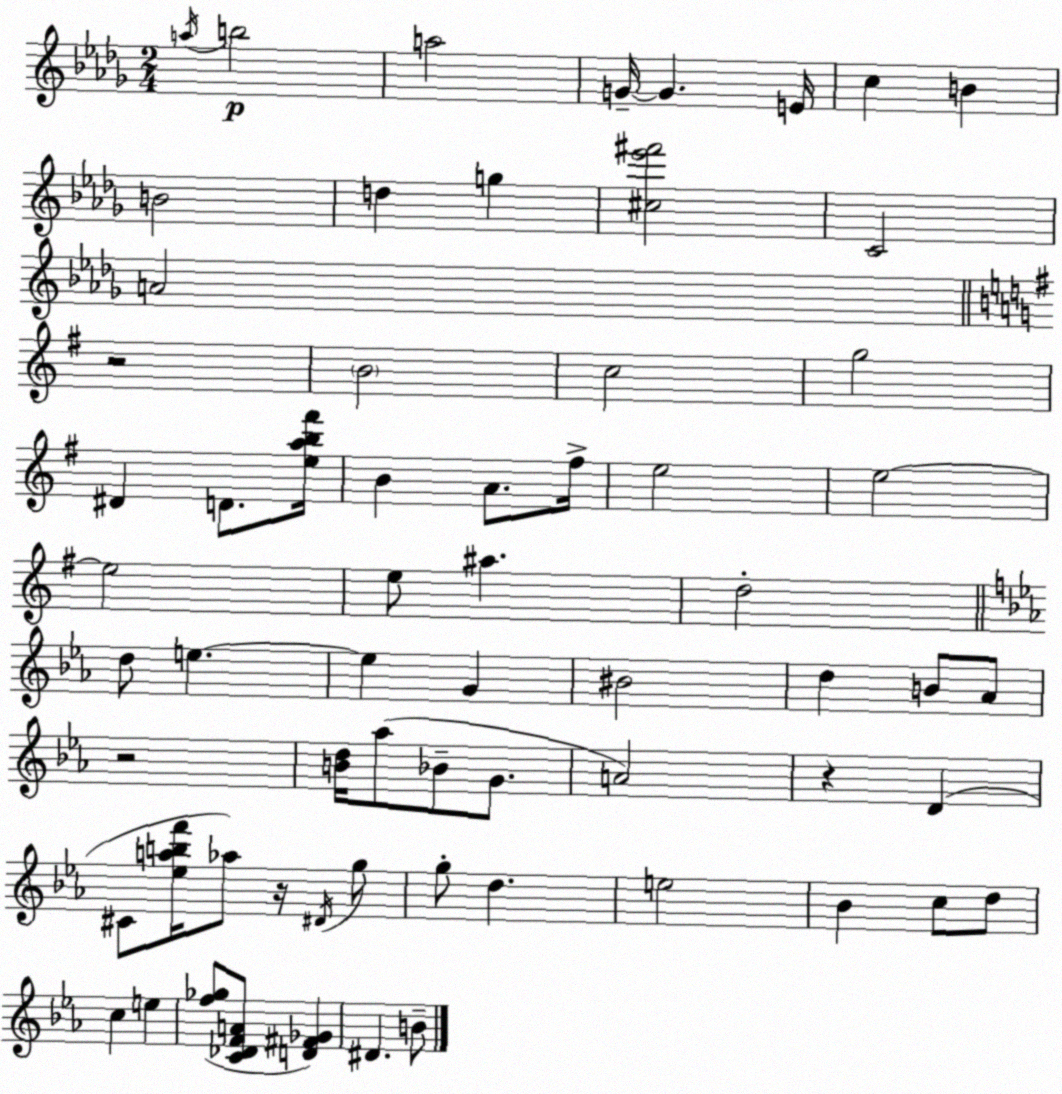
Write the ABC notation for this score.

X:1
T:
M:2/4
L:1/8
K:Bbm
{/=a/2} !p!=b4 | =a4 | !tenuto!=G/2- =G3 =E/2 | c2 =B2 |
=B4 | =d2 =g2 | [^ce'^f']4 | C4 |
=A4 ||
K:G
z4 | B4 | c4 | g4 |
^D2 =D3/2 [eabf']/2 | B2 A3/2 !accent!f/2 | e4 | e4- |
e4 | e ^a3 | .d4 ||
K:Eb
d =e3- | =e2 G2 | ^B4 | d2 =B A |
z4 | [=Bd]/2 (a !tenuto!_B G3/2 | =A4) | z2 (D2 |
^C [e=a=bf']/2 _a) z/2 {/^D/2} g | .g d3 | =e4 | B2 c d |
c2 =e2 | ([f_g] [C_DF=A] [=D^F_G]2) | ^D3 !tenuto!=B |]